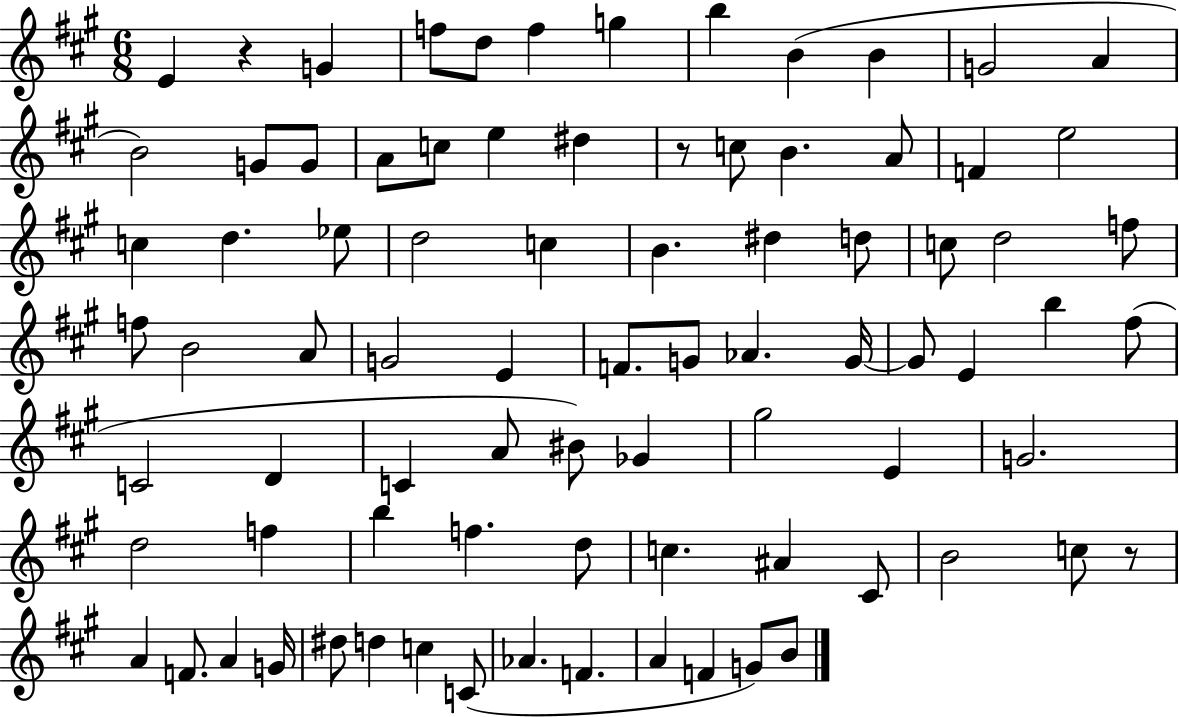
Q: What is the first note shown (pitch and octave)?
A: E4